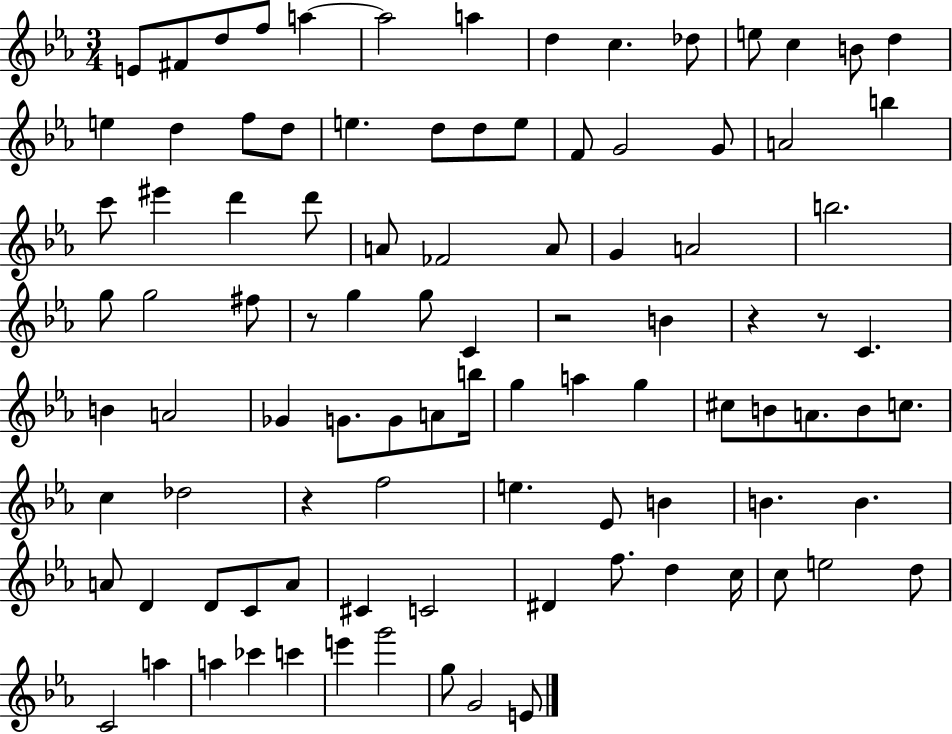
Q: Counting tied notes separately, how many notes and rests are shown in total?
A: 97